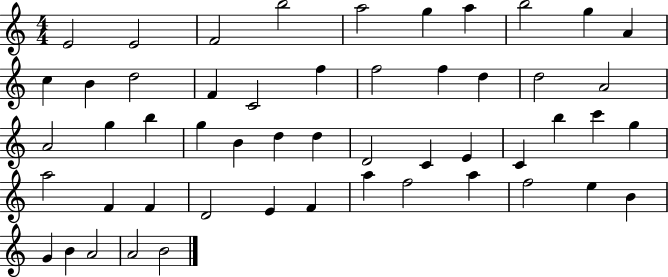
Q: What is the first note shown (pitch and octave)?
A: E4